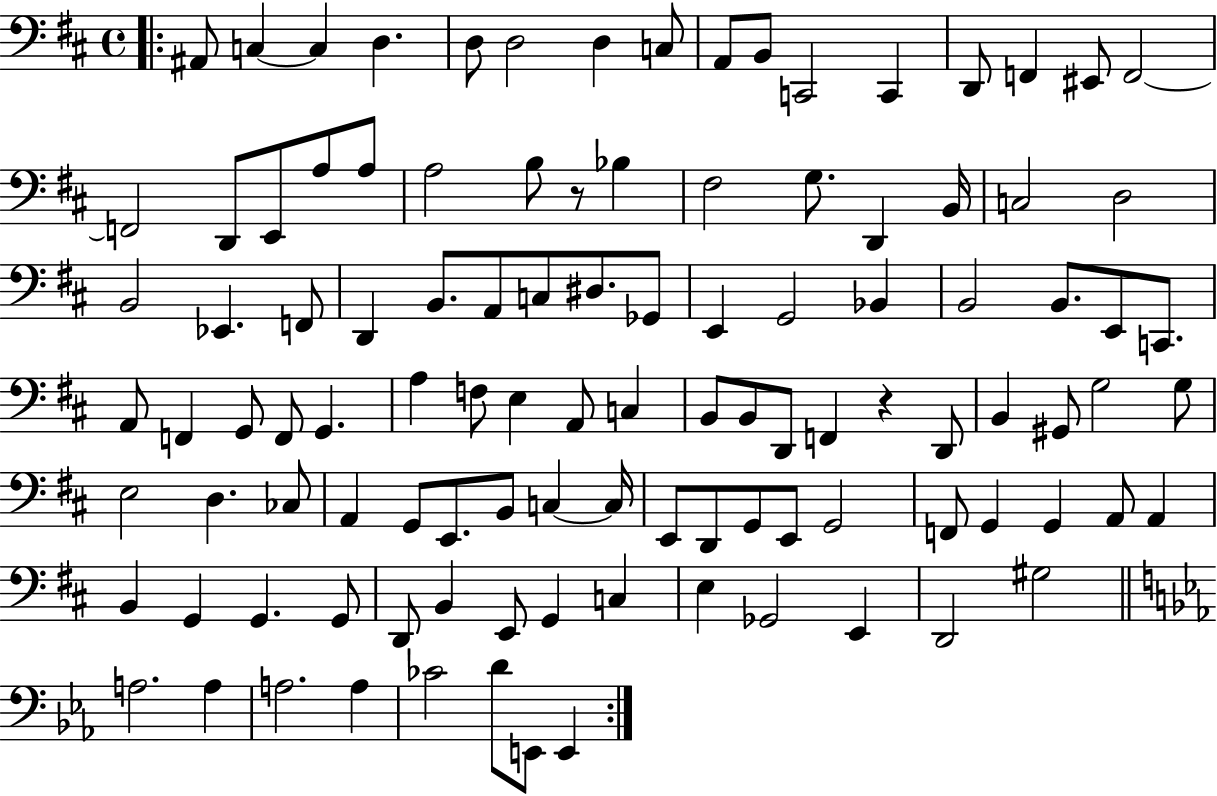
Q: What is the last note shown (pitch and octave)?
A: E2